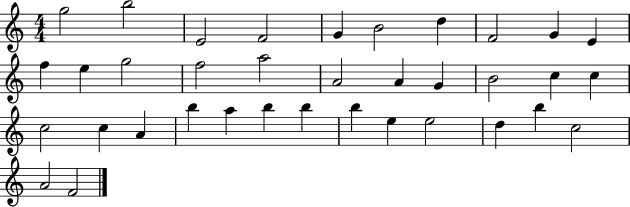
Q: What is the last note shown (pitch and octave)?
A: F4